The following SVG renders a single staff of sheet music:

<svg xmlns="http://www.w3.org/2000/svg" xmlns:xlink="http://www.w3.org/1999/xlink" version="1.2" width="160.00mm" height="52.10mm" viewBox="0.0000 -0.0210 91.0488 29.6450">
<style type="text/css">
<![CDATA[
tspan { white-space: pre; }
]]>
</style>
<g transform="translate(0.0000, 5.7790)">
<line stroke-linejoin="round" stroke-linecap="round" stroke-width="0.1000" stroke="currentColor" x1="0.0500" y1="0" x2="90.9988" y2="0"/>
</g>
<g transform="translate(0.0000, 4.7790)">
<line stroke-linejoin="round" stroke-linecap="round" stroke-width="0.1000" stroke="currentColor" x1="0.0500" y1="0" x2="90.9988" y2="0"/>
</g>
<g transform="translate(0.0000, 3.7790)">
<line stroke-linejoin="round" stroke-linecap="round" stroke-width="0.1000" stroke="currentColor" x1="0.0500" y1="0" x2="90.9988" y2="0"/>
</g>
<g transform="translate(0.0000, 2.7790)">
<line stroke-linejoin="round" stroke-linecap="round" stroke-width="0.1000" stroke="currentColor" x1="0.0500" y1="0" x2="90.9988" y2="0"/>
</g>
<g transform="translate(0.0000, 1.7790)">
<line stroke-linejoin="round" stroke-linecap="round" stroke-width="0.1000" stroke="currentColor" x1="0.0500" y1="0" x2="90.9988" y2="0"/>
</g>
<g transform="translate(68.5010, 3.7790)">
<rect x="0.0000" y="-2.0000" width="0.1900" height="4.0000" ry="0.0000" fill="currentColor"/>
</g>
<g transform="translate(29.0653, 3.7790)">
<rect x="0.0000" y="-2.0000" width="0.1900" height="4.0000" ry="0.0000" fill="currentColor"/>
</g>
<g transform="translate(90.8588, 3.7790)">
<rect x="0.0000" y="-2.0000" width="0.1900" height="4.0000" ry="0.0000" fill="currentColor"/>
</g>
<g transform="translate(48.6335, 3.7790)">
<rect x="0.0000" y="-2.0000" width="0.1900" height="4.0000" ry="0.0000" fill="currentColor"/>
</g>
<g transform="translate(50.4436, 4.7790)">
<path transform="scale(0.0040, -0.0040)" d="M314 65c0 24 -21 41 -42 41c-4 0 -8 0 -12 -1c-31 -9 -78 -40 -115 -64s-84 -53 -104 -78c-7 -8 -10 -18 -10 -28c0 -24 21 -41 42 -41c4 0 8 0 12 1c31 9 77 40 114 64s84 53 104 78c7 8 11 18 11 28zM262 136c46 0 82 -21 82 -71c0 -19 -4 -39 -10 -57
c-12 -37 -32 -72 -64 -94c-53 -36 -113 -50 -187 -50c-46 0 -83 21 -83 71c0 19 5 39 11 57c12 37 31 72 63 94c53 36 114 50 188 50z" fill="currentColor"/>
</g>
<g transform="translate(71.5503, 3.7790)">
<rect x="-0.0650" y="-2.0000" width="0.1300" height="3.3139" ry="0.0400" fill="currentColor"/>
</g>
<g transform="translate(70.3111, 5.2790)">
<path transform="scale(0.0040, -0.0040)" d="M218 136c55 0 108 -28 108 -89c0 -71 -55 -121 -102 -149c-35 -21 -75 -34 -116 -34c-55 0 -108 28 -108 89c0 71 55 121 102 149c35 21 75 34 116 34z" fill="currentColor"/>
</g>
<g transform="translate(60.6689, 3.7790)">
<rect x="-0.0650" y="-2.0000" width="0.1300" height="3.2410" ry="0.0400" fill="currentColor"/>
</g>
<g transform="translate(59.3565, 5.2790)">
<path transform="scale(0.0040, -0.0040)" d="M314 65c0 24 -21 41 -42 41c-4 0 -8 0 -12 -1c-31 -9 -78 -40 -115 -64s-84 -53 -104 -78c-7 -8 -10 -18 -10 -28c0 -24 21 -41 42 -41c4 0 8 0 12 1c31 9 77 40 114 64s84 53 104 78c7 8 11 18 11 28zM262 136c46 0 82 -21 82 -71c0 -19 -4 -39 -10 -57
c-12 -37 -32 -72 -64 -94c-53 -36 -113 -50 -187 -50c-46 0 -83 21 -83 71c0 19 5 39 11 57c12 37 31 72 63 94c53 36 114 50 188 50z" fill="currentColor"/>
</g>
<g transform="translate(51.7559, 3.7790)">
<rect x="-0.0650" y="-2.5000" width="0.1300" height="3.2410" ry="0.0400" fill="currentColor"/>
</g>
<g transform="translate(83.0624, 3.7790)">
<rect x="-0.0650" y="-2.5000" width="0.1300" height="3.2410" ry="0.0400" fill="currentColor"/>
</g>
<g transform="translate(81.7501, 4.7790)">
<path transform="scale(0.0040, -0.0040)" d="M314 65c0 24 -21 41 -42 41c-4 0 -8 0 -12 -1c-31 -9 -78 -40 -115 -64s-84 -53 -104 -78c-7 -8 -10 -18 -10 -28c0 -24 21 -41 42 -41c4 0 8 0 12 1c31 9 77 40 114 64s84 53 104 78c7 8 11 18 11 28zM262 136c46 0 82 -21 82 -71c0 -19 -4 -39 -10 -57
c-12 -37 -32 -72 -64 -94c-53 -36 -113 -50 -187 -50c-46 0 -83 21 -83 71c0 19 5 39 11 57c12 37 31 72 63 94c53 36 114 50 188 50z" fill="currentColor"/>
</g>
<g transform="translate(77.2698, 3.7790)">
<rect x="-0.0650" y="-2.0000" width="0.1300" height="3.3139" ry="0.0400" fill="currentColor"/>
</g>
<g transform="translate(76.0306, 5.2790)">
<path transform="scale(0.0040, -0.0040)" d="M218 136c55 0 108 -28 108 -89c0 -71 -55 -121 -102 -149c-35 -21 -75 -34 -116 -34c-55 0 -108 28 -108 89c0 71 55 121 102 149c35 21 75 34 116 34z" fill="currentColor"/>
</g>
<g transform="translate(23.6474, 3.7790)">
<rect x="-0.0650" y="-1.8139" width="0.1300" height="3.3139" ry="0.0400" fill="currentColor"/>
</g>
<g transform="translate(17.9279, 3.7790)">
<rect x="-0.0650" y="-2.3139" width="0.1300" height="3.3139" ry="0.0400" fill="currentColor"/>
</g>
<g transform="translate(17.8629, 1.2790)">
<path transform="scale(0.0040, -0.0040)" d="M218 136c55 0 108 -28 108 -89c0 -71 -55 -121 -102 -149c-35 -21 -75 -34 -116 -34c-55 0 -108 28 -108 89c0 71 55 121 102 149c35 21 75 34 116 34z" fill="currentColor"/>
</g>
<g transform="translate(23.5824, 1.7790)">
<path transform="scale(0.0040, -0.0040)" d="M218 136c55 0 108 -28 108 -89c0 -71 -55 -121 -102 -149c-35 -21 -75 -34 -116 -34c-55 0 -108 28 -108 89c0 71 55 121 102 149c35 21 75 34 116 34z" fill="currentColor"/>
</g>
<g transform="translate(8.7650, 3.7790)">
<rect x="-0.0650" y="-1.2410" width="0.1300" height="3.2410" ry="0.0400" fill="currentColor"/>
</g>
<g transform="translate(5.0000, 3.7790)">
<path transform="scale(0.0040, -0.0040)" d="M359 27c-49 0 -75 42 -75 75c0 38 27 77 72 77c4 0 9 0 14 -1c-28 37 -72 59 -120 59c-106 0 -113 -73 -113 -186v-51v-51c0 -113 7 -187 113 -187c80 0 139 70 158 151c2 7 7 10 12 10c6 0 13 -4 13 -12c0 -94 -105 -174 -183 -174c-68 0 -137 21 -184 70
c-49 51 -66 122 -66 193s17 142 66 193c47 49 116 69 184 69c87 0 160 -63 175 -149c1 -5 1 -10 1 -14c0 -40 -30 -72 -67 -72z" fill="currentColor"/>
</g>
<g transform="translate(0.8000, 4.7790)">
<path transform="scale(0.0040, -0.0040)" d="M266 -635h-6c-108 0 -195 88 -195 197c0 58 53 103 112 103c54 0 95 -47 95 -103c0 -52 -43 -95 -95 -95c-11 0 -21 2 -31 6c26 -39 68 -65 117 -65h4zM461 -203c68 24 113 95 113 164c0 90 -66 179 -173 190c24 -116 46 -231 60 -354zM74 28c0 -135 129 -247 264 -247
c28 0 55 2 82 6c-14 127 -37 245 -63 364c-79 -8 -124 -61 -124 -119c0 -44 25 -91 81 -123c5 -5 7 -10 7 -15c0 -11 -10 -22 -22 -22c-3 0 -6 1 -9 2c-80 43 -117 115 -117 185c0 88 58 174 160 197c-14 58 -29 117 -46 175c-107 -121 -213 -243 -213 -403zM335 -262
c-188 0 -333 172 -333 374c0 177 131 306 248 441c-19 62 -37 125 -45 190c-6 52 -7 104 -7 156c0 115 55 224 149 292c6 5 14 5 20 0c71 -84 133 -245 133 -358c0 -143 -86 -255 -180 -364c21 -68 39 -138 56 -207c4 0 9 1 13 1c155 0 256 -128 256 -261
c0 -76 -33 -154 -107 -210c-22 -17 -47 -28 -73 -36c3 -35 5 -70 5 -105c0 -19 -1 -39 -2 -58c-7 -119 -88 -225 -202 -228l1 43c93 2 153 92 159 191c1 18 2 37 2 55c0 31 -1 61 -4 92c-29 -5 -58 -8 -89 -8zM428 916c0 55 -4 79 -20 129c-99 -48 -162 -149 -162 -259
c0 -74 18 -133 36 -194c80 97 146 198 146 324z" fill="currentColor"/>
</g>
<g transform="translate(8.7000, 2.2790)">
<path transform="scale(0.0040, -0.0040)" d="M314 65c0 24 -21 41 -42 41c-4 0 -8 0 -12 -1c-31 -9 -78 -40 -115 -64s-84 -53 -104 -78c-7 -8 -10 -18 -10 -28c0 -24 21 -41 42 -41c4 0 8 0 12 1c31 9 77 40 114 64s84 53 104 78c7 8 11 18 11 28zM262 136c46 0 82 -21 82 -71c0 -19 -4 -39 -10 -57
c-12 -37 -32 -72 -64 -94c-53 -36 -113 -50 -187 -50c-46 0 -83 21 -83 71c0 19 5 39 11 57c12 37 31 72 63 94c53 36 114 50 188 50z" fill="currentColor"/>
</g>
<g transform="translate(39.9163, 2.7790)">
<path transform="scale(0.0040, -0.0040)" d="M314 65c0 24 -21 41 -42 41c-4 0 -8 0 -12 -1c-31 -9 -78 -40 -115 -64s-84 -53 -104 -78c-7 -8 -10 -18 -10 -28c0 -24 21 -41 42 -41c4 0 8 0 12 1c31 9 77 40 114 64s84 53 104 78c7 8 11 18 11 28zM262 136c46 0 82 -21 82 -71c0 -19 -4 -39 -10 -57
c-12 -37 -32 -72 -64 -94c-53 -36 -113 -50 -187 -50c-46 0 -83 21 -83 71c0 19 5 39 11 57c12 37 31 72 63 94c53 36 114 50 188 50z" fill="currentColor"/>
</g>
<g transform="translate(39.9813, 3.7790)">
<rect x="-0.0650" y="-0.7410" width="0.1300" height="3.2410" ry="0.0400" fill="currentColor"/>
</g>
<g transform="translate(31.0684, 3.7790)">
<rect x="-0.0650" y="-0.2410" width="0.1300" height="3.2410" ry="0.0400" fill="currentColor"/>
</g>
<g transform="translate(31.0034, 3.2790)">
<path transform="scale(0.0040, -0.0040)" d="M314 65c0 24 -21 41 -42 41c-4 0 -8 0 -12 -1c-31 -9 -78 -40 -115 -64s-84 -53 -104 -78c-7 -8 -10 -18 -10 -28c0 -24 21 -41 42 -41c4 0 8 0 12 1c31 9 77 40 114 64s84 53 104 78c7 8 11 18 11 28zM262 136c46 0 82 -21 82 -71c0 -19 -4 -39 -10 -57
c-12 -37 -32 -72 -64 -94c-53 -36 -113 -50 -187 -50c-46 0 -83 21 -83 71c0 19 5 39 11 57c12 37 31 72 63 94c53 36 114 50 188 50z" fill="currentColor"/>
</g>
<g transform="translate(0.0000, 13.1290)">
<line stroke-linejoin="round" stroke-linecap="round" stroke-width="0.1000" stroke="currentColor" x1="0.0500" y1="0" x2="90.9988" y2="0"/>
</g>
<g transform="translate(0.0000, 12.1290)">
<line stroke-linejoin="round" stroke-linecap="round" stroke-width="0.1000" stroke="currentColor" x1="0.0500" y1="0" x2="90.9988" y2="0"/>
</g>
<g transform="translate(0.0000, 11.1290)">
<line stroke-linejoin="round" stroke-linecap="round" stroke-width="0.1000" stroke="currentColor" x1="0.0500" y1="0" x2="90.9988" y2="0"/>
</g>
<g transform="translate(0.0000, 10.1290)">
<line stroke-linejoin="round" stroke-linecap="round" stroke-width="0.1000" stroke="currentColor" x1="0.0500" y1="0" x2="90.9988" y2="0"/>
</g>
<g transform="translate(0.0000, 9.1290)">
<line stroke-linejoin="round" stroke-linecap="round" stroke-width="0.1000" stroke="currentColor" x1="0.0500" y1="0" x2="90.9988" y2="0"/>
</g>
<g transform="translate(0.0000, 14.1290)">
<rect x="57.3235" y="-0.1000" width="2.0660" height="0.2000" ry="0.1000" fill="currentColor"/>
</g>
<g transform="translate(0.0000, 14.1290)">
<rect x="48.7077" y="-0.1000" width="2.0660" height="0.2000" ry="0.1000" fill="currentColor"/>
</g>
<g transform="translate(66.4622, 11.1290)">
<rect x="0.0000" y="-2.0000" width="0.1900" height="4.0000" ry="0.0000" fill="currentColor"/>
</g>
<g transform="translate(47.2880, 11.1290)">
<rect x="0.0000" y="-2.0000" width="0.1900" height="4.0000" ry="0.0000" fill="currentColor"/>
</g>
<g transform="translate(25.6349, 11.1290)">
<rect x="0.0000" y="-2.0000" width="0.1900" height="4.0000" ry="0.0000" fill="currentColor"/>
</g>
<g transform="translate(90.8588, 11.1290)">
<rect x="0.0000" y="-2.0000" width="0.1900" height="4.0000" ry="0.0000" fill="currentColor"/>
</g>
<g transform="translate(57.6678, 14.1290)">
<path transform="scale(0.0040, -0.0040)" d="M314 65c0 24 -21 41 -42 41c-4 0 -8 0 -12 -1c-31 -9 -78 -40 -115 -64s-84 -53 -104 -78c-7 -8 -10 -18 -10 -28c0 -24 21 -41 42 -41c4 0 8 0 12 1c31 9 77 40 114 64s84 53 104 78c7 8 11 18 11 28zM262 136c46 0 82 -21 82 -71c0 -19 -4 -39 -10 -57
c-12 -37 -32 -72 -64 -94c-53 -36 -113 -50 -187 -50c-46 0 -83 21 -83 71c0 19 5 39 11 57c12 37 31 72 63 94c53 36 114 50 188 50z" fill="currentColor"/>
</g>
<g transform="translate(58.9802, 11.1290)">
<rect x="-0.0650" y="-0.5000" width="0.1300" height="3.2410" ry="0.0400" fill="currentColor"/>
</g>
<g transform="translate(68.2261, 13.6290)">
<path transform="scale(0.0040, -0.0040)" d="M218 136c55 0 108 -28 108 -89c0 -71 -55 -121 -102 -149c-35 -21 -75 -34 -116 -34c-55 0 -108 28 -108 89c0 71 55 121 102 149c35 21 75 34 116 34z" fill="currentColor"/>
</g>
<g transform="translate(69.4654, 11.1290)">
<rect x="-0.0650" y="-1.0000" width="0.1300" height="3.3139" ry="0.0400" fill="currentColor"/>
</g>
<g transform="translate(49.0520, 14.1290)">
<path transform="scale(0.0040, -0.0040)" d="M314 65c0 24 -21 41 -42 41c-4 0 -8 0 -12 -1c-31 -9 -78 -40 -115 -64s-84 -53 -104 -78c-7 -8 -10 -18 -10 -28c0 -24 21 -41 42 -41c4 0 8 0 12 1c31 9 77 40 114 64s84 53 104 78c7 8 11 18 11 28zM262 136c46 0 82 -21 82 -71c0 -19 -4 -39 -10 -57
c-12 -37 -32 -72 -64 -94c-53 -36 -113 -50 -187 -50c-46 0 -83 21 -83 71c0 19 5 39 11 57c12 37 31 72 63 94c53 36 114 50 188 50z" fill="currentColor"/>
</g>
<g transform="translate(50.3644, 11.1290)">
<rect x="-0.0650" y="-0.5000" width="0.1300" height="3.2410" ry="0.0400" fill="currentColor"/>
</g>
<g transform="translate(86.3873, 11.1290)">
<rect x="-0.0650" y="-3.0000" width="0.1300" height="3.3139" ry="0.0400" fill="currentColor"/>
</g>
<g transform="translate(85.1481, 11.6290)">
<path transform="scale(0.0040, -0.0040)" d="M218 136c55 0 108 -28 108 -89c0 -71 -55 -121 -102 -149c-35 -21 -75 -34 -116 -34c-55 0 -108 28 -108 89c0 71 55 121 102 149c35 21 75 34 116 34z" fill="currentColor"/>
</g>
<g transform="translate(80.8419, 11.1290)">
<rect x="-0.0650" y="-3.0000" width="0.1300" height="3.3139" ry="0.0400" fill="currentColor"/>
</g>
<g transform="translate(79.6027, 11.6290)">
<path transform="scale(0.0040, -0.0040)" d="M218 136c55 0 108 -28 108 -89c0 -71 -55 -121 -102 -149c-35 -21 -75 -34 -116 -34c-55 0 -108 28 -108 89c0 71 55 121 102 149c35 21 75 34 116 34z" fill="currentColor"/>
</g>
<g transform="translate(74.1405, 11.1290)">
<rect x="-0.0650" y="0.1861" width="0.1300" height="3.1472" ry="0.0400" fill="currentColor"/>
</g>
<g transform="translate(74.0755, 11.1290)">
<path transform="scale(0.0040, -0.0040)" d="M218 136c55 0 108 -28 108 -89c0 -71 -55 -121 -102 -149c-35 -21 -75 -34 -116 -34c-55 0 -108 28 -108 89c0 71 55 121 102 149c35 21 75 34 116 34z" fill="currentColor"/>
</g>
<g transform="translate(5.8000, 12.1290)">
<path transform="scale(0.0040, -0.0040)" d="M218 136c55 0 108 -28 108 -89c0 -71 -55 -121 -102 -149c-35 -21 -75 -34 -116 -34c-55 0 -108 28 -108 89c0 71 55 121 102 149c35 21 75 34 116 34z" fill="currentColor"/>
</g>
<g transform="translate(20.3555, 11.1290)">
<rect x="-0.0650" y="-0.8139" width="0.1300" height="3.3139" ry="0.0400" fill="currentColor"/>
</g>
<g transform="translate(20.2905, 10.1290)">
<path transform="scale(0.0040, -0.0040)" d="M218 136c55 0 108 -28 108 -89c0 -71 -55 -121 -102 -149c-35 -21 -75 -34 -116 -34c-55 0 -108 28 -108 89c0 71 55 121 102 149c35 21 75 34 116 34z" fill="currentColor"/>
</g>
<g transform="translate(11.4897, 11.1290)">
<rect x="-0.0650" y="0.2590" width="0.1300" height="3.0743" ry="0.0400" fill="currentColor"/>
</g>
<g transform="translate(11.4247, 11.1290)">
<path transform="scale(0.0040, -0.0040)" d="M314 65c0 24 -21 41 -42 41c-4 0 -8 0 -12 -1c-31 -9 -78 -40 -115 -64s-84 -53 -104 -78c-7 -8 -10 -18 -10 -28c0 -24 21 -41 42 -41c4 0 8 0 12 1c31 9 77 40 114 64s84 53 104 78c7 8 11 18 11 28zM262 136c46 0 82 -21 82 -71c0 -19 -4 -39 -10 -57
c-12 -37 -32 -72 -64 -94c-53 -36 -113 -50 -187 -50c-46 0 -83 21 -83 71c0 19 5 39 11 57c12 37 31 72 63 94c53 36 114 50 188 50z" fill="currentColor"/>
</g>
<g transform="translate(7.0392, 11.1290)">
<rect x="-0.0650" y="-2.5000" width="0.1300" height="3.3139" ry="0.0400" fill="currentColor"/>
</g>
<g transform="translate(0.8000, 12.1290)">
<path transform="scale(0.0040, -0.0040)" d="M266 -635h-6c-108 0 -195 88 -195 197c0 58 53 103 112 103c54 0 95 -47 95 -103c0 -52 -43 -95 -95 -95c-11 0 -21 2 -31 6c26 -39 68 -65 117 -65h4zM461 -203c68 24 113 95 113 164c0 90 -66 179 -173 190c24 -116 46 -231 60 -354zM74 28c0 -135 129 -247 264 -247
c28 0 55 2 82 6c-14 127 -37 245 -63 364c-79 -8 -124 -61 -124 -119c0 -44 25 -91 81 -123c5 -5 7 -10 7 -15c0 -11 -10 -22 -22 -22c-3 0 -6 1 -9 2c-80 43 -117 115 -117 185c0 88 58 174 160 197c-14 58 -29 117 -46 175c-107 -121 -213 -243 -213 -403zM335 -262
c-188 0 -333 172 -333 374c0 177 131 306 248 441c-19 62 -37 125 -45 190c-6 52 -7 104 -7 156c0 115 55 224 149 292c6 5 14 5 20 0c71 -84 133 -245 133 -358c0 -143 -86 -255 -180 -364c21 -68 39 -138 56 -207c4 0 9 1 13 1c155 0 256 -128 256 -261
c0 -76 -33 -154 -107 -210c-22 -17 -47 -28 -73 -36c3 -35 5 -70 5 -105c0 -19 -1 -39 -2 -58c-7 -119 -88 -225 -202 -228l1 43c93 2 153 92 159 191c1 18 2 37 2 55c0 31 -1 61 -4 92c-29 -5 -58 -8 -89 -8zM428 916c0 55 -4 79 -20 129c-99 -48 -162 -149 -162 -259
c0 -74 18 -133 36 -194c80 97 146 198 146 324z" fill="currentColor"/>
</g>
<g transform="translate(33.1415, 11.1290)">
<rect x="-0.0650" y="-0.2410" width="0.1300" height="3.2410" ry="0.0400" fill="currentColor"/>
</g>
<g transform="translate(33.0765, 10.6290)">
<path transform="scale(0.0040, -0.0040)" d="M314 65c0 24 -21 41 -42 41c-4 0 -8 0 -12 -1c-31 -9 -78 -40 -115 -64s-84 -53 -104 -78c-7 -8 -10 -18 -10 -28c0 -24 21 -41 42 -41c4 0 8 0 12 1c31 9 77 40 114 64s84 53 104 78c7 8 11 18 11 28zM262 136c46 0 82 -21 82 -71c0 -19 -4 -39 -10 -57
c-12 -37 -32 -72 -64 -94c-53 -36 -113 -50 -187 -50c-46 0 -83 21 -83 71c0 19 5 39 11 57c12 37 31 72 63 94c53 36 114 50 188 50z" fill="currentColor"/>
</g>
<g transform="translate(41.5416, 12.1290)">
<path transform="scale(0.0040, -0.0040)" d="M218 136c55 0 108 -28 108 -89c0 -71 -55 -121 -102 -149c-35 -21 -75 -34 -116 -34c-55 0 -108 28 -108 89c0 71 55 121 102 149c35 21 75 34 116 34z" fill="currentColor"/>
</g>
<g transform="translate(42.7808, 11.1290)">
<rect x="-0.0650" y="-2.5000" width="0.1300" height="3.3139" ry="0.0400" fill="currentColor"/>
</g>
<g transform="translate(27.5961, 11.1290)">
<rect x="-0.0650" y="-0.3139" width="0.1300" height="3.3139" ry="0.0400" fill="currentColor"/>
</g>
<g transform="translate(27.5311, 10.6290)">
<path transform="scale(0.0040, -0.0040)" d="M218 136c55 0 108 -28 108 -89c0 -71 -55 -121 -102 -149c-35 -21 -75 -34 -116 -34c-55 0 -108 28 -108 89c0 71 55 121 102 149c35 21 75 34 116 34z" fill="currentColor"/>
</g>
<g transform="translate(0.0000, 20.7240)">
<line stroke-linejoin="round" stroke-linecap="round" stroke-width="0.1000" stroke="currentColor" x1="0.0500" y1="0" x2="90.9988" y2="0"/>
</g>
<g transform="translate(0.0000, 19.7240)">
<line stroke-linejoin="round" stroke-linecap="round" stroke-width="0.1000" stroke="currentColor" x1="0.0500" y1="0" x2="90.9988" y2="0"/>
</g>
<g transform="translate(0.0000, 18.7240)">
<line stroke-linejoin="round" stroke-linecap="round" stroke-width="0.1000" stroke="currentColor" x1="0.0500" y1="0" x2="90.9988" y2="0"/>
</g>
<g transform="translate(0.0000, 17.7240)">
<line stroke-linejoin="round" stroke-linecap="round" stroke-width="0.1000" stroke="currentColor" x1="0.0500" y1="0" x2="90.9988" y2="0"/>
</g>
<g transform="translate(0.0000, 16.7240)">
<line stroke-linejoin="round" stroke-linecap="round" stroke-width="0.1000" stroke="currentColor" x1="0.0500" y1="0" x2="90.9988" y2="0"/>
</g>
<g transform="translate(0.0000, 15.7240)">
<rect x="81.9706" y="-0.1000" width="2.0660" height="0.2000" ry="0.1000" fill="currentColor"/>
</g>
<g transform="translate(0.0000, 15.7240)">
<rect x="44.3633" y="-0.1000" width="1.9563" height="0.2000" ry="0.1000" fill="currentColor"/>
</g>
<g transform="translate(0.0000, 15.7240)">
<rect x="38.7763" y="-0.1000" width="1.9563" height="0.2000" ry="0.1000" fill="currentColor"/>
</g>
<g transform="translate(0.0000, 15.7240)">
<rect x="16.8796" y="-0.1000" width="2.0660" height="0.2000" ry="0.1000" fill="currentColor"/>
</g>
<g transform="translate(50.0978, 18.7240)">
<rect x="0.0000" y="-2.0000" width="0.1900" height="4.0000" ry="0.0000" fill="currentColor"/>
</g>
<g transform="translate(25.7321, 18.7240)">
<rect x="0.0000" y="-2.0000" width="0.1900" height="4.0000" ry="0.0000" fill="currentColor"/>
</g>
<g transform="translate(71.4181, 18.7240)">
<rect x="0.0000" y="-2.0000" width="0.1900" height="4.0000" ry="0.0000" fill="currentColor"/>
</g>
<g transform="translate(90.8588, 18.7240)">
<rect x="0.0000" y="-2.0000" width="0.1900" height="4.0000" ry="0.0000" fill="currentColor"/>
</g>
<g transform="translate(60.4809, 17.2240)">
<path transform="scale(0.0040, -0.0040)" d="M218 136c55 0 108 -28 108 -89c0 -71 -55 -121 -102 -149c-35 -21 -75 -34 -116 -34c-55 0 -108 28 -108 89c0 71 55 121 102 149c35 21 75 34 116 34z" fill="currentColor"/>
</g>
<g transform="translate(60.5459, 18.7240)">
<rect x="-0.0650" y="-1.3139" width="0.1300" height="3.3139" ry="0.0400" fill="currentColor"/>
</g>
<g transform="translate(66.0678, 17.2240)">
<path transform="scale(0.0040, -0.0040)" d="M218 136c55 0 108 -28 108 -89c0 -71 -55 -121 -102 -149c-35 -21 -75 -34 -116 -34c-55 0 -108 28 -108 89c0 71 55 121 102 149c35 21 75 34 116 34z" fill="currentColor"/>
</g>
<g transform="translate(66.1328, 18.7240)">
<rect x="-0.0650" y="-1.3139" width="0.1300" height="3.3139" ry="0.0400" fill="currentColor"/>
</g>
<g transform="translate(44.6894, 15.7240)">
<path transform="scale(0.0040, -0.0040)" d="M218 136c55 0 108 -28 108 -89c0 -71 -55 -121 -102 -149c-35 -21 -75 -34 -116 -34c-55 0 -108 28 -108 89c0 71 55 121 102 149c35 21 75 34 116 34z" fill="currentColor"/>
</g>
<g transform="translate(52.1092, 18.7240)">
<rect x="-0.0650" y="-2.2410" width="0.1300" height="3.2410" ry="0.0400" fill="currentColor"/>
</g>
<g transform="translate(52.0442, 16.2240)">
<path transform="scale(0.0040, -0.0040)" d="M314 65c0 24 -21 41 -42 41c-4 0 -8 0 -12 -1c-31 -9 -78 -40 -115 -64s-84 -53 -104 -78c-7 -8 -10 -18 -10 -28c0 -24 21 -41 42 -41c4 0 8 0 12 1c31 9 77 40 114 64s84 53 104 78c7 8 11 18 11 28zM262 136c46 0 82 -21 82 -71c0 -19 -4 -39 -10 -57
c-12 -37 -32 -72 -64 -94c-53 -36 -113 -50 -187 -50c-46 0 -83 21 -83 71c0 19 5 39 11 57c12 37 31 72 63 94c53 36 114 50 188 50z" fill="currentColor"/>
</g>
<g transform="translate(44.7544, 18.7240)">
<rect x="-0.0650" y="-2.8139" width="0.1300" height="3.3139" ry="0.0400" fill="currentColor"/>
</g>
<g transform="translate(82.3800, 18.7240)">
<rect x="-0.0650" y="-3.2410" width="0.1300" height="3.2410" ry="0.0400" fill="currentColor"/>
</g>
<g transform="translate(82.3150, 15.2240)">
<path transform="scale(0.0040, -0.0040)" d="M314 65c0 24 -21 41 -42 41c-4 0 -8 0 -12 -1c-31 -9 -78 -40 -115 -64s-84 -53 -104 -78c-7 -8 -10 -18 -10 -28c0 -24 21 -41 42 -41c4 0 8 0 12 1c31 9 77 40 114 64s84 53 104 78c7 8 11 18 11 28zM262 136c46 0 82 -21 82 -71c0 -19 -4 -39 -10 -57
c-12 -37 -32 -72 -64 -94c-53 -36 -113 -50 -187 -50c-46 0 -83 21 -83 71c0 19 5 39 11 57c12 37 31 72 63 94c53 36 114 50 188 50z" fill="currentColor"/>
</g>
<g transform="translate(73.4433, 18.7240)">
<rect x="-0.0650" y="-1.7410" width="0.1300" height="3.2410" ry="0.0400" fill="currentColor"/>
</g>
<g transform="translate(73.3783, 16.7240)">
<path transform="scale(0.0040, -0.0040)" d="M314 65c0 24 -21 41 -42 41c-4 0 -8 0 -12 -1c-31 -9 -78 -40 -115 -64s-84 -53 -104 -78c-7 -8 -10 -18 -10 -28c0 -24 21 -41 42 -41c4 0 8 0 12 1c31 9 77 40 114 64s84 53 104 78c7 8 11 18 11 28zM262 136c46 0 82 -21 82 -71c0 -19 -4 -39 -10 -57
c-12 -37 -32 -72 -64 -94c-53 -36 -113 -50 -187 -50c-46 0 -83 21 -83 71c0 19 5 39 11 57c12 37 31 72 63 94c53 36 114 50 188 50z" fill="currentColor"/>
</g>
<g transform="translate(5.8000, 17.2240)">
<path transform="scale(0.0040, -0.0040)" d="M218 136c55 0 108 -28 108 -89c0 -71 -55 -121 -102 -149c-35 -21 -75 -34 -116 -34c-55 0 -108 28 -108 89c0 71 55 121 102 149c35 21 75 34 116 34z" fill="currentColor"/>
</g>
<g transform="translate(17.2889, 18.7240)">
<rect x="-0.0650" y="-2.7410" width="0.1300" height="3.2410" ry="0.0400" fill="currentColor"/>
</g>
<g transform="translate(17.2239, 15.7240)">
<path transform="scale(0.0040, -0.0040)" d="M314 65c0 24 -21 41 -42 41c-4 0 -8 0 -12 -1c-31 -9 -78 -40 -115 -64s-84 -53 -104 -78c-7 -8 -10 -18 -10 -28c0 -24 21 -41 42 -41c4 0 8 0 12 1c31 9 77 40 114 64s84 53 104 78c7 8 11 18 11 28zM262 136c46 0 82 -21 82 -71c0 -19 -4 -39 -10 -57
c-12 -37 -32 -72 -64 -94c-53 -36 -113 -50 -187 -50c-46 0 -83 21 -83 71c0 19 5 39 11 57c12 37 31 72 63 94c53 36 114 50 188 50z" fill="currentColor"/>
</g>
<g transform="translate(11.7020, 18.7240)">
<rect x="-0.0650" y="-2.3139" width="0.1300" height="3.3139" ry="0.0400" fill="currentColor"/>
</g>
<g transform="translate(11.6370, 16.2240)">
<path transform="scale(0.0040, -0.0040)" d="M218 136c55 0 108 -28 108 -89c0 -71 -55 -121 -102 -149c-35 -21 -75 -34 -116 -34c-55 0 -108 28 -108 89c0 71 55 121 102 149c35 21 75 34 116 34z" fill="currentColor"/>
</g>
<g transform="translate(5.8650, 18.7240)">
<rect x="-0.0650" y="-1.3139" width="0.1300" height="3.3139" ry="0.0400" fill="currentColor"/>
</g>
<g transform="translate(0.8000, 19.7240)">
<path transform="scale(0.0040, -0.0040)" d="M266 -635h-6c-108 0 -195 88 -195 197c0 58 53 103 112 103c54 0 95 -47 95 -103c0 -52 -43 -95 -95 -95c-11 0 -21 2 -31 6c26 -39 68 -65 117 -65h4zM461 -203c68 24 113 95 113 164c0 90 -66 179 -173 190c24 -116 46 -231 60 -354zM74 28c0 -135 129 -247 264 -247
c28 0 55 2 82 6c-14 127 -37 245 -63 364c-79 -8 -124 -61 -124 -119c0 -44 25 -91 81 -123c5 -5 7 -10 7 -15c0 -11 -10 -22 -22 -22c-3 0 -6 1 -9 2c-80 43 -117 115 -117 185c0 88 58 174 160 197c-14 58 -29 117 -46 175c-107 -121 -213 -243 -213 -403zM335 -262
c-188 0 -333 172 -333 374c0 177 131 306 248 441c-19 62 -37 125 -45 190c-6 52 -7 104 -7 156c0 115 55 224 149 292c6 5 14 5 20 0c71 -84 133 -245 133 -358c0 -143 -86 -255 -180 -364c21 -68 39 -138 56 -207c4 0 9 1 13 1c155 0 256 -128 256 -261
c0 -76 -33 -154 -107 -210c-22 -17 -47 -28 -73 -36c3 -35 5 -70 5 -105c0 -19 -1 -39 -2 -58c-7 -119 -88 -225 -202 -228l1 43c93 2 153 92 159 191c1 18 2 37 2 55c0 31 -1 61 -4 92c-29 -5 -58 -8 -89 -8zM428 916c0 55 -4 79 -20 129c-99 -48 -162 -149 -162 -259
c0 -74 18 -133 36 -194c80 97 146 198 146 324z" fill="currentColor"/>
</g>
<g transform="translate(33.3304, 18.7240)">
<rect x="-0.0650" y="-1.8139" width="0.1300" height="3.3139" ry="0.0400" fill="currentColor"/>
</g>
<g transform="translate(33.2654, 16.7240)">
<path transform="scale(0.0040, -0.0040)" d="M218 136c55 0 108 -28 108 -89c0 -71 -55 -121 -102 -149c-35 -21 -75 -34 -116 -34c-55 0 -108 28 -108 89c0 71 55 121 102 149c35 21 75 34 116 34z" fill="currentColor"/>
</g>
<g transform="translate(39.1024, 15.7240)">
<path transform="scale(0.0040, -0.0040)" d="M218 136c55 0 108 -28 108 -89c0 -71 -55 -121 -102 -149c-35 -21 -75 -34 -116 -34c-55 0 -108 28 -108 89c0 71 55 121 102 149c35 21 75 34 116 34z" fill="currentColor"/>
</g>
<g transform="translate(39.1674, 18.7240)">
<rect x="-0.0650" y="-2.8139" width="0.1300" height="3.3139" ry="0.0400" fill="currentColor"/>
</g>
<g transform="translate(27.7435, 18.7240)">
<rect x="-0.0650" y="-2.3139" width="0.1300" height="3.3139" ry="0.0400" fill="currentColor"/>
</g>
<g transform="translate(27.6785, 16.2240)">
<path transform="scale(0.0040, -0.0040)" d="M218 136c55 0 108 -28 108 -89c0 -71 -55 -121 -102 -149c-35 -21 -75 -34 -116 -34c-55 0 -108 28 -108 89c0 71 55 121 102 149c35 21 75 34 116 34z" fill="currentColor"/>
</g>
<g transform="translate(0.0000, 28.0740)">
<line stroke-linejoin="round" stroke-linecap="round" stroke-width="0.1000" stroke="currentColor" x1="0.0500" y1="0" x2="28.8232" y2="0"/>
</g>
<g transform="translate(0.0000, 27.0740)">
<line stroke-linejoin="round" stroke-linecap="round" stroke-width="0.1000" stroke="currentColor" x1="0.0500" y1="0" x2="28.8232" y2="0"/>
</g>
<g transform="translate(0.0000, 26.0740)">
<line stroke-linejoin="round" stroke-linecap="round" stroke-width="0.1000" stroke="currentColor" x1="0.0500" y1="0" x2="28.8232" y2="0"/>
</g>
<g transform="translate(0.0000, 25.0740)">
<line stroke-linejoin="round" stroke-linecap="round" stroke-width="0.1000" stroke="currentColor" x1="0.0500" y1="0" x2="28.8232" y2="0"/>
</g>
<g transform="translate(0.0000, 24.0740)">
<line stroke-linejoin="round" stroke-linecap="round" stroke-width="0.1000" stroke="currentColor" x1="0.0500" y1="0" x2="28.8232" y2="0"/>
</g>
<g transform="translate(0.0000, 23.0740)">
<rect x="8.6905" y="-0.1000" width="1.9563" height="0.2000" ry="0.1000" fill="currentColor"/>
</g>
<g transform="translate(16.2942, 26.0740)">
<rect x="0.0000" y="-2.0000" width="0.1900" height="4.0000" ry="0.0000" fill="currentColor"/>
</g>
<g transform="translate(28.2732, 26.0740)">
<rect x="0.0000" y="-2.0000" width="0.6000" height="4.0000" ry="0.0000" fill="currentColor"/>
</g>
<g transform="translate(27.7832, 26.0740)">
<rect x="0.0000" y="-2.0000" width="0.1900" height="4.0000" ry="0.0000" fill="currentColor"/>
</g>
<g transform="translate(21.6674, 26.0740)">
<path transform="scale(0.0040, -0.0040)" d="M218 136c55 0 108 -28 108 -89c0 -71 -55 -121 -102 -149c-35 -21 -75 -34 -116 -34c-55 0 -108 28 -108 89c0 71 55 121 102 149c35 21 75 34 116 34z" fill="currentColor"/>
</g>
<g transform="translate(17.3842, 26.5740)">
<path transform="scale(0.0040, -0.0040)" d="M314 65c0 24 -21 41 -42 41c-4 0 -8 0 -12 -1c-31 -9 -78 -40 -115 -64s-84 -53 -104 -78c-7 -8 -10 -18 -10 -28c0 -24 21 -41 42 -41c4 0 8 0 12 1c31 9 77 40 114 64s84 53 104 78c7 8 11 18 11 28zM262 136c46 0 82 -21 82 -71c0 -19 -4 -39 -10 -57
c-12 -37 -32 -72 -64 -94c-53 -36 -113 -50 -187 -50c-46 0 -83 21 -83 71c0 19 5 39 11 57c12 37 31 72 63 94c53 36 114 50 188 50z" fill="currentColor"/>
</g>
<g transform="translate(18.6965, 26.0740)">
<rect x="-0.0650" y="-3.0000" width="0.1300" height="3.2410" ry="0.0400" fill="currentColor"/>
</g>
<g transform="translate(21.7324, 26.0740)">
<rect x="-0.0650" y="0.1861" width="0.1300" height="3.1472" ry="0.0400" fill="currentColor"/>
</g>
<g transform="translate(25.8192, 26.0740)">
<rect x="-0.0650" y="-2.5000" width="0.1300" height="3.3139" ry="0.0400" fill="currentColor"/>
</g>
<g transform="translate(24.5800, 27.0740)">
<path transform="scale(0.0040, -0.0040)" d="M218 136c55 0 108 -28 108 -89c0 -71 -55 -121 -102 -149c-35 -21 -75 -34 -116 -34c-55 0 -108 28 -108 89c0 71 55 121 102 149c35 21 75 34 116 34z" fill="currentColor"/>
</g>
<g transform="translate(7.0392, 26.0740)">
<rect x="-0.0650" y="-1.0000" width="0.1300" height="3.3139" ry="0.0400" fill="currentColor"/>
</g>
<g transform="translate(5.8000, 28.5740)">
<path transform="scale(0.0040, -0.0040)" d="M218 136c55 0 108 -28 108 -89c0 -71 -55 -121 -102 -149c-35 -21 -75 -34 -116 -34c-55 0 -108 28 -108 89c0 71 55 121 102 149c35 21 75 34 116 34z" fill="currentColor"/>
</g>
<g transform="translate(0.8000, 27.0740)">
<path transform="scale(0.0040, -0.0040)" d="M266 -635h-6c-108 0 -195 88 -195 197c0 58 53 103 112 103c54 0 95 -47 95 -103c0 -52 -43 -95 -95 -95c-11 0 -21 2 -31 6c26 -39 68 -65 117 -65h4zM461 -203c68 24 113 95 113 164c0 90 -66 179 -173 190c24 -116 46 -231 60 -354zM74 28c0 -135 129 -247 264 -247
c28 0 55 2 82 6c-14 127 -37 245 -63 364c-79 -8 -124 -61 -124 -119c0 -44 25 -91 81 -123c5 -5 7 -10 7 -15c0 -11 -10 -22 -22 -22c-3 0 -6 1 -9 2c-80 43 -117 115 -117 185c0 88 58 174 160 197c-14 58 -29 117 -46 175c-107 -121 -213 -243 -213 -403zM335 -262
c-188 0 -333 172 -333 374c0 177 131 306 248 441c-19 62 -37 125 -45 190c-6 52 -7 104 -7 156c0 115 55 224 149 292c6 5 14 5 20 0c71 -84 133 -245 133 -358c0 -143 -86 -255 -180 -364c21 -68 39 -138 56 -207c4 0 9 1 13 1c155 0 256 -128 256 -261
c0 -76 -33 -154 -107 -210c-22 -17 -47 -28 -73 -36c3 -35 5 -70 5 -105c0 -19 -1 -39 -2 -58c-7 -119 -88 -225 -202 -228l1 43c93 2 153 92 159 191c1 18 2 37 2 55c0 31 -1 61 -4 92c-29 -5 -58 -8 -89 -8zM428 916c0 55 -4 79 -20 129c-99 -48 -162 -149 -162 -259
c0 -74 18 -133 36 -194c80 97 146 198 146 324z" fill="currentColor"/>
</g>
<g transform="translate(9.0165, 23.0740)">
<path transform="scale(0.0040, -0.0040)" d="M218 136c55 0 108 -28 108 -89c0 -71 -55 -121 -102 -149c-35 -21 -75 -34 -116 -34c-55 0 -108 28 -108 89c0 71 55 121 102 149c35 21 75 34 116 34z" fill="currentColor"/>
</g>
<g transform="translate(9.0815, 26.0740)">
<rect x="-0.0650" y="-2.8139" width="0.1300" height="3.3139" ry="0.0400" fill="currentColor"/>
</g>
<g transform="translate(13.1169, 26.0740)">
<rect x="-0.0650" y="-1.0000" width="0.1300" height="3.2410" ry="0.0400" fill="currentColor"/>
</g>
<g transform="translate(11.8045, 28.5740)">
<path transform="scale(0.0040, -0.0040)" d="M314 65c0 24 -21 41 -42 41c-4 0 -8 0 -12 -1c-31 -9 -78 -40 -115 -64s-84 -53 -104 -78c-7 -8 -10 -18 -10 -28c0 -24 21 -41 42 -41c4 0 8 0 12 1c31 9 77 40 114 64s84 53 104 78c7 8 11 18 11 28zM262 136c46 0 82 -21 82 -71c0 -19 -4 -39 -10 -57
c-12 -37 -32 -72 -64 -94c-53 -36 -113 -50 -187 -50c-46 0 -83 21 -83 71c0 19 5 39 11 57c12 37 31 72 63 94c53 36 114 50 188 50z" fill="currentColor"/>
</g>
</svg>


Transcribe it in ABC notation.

X:1
T:
M:C
L:1/8
K:C
e4 g2 f2 | c4 d4 | G4 F4 | F2 F2 G4 |
G2 B4 d2 | c2 c4 G2 | C4 C4 | D2 B2 A2 A2 |
e2 g2 a4 | g2 f2 a2 a2 | g4 e2 e2 | f4 b4 |
D2 a2 D4 | A4 B2 G2 |]